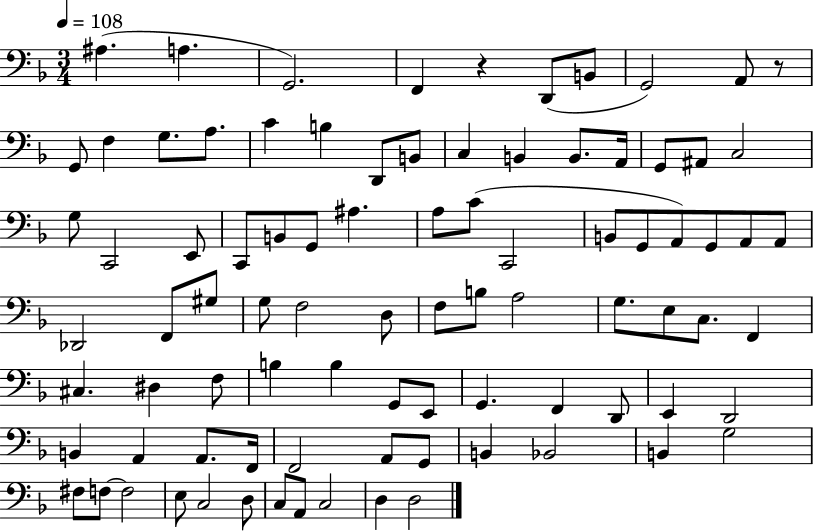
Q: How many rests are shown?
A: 2